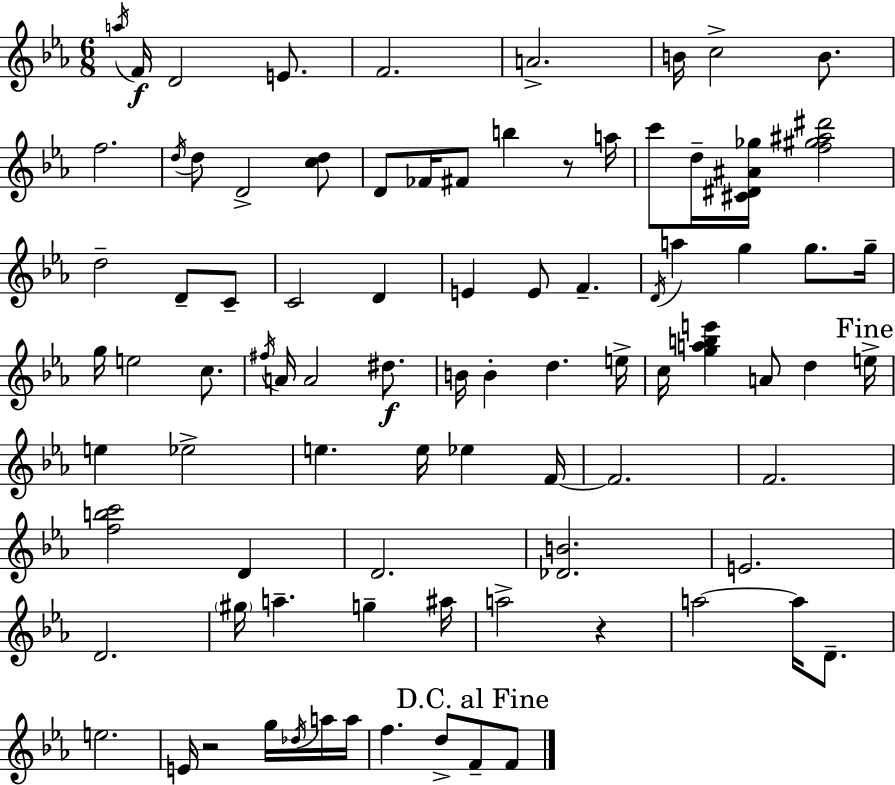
{
  \clef treble
  \numericTimeSignature
  \time 6/8
  \key ees \major
  \acciaccatura { a''16 }\f f'16 d'2 e'8. | f'2. | a'2.-> | b'16 c''2-> b'8. | \break f''2. | \acciaccatura { d''16 } d''8 d'2-> <c'' d''>8 | d'8 fes'16 fis'8 b''4 r8 a''16 | c'''8 d''16-- <cis' dis' ais' ges''>16 <f'' gis'' ais'' dis'''>2 | \break d''2-- d'8-- c'8-- | c'2 d'4 | e'4 e'8 f'4.-- | \acciaccatura { d'16 } a''4 g''4 g''8. g''16-- | \break g''16 e''2 c''8. | \acciaccatura { fis''16 } a'16 a'2 dis''8.\f | b'16 b'4-. d''4. e''16-> | c''16 <g'' a'' b'' e'''>4 a'8 d''4 e''16-> | \break \once \override Score.RehearsalMark.break-visibility = #begin-of-line-invisible \once \override Score.RehearsalMark.self-alignment-X = #RIGHT \mark "Fine" e''4 ees''2-> | e''4. e''16 ees''4 f'16~ | f'2. | f'2. | \break <f'' b'' c'''>2 d'4 | d'2. | <des' b'>2. | e'2. | \break d'2. | \parenthesize gis''16 a''4.-- g''4-- ais''16 | a''2-> r4 | a''2~ a''16 d'8.-- | \break e''2. | e'16 r2 g''16 \acciaccatura { des''16 } a''16 a''16 | f''4. d''8-> f'8-- f'8 | \once \override Score.RehearsalMark.break-visibility = #begin-of-line-invisible \once \override Score.RehearsalMark.self-alignment-X = #RIGHT \mark "D.C. al Fine" \bar "|."
}